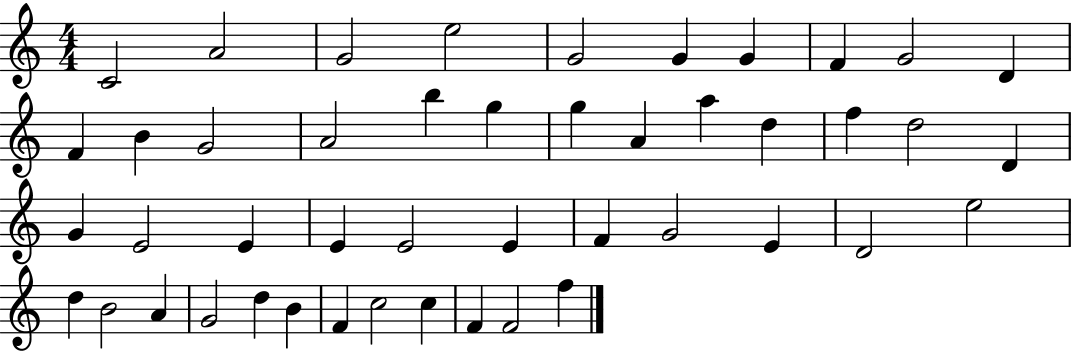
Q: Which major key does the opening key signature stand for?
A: C major